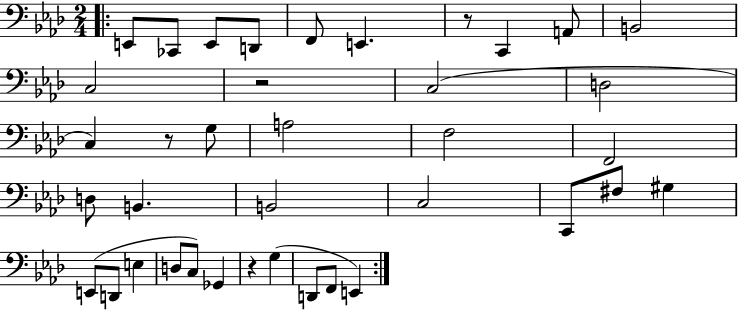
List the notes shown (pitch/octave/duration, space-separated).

E2/e Cb2/e E2/e D2/e F2/e E2/q. R/e C2/q A2/e B2/h C3/h R/h C3/h D3/h C3/q R/e G3/e A3/h F3/h F2/h D3/e B2/q. B2/h C3/h C2/e F#3/e G#3/q E2/e D2/e E3/q D3/e C3/e Gb2/q R/q G3/q D2/e F2/e E2/q